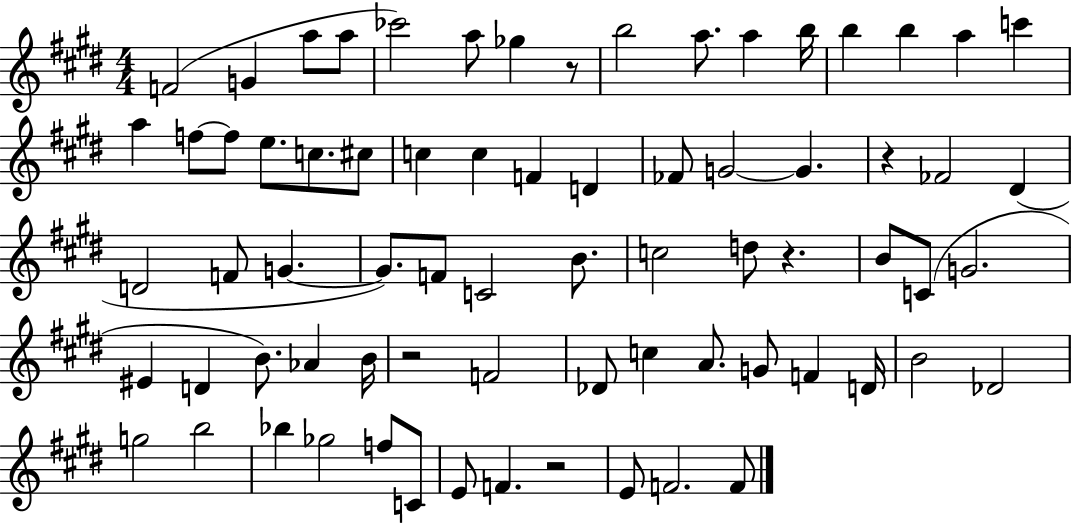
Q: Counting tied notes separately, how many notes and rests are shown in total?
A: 72